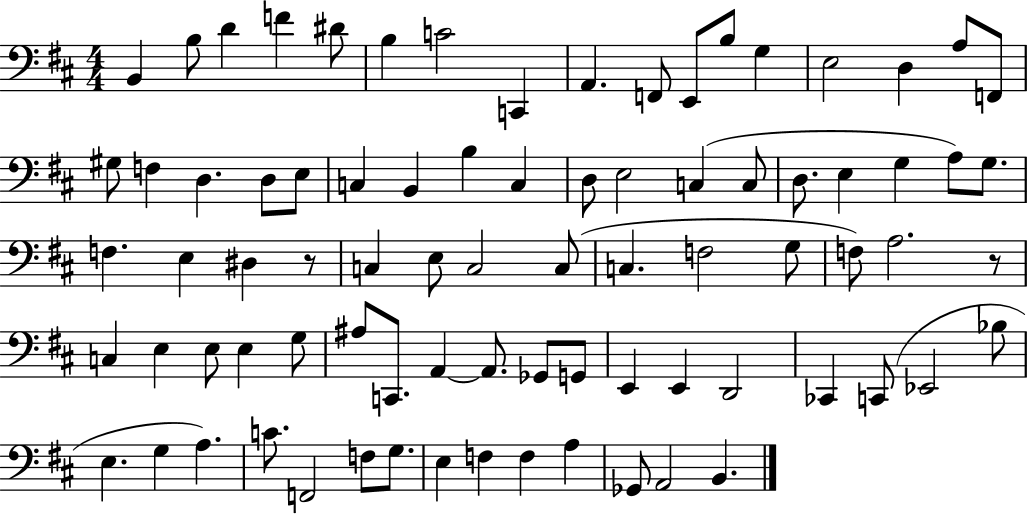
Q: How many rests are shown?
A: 2